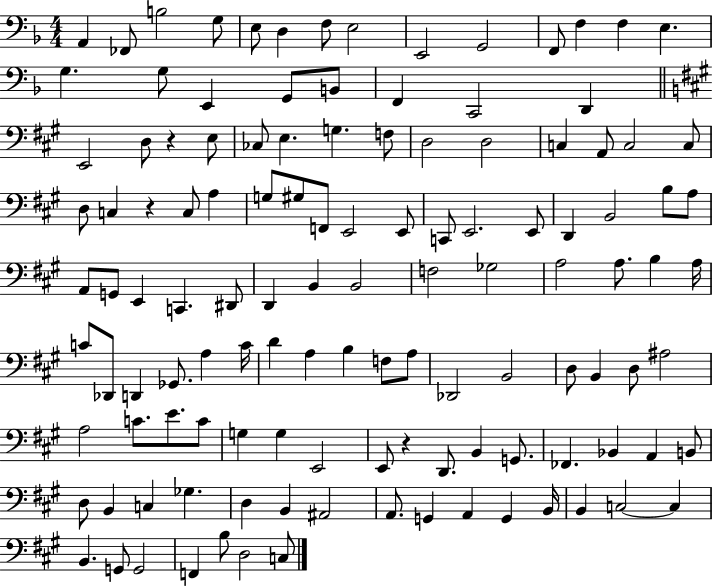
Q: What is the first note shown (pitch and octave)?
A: A2